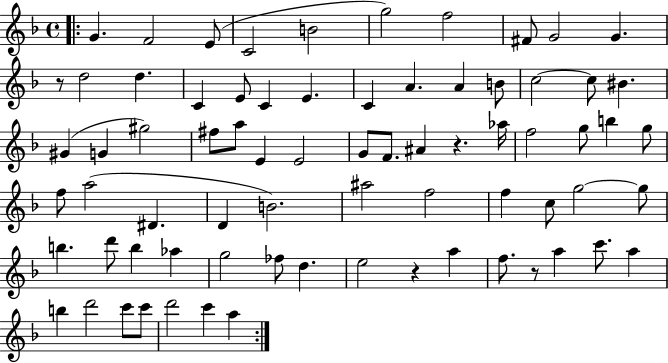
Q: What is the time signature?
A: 4/4